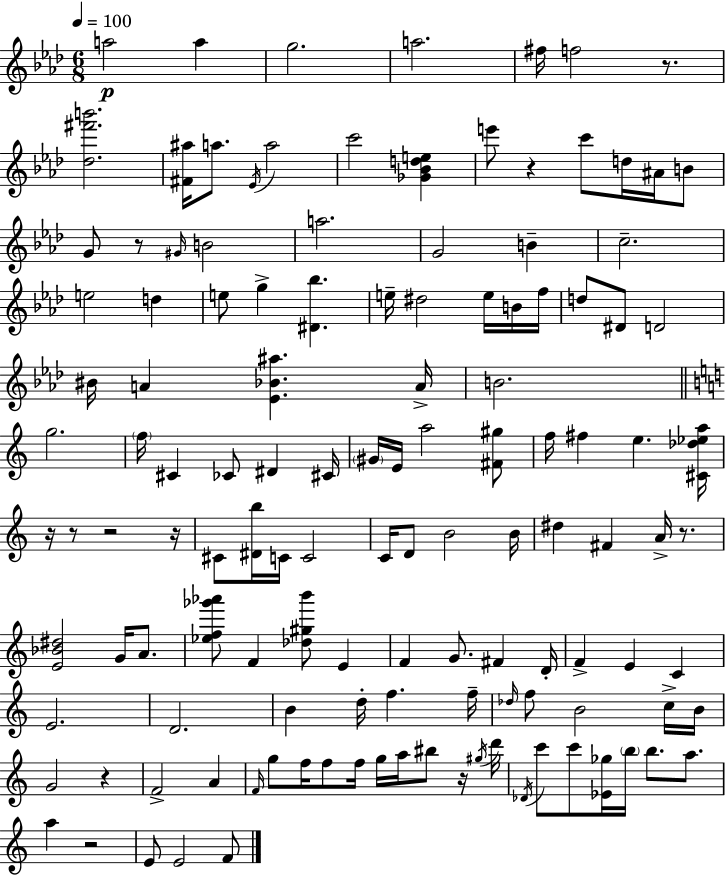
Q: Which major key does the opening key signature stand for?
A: Ab major